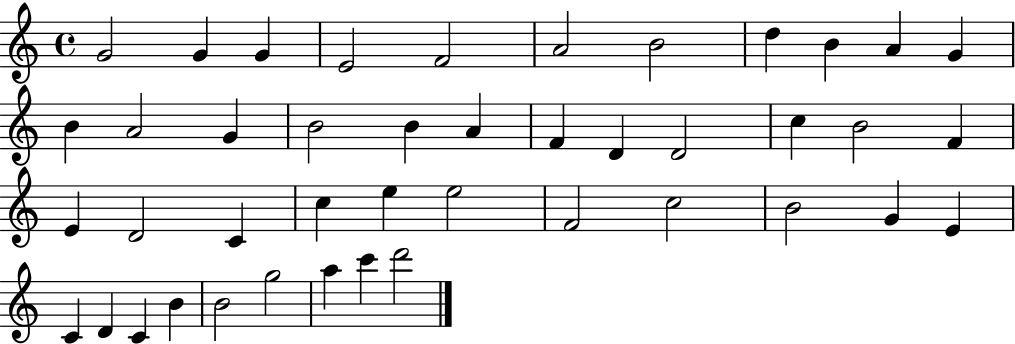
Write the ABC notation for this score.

X:1
T:
M:C
L:1/8
K:C
G4 G2 G2 | E4 F4 | A4 B4 | d2 B2 A2 G2 |
B2 A4 G2 | B4 B2 A2 | F2 D2 D4 | c2 B4 F2 |
E2 D4 C2 | c2 e2 e4 | F4 c4 | B4 G2 E2 |
C2 D2 C2 B2 | B4 g4 | a2 c'2 d'4 |]